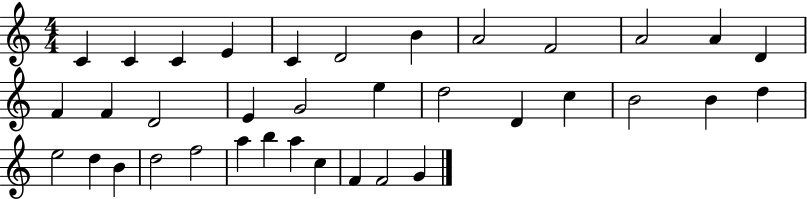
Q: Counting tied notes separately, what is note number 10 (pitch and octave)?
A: A4